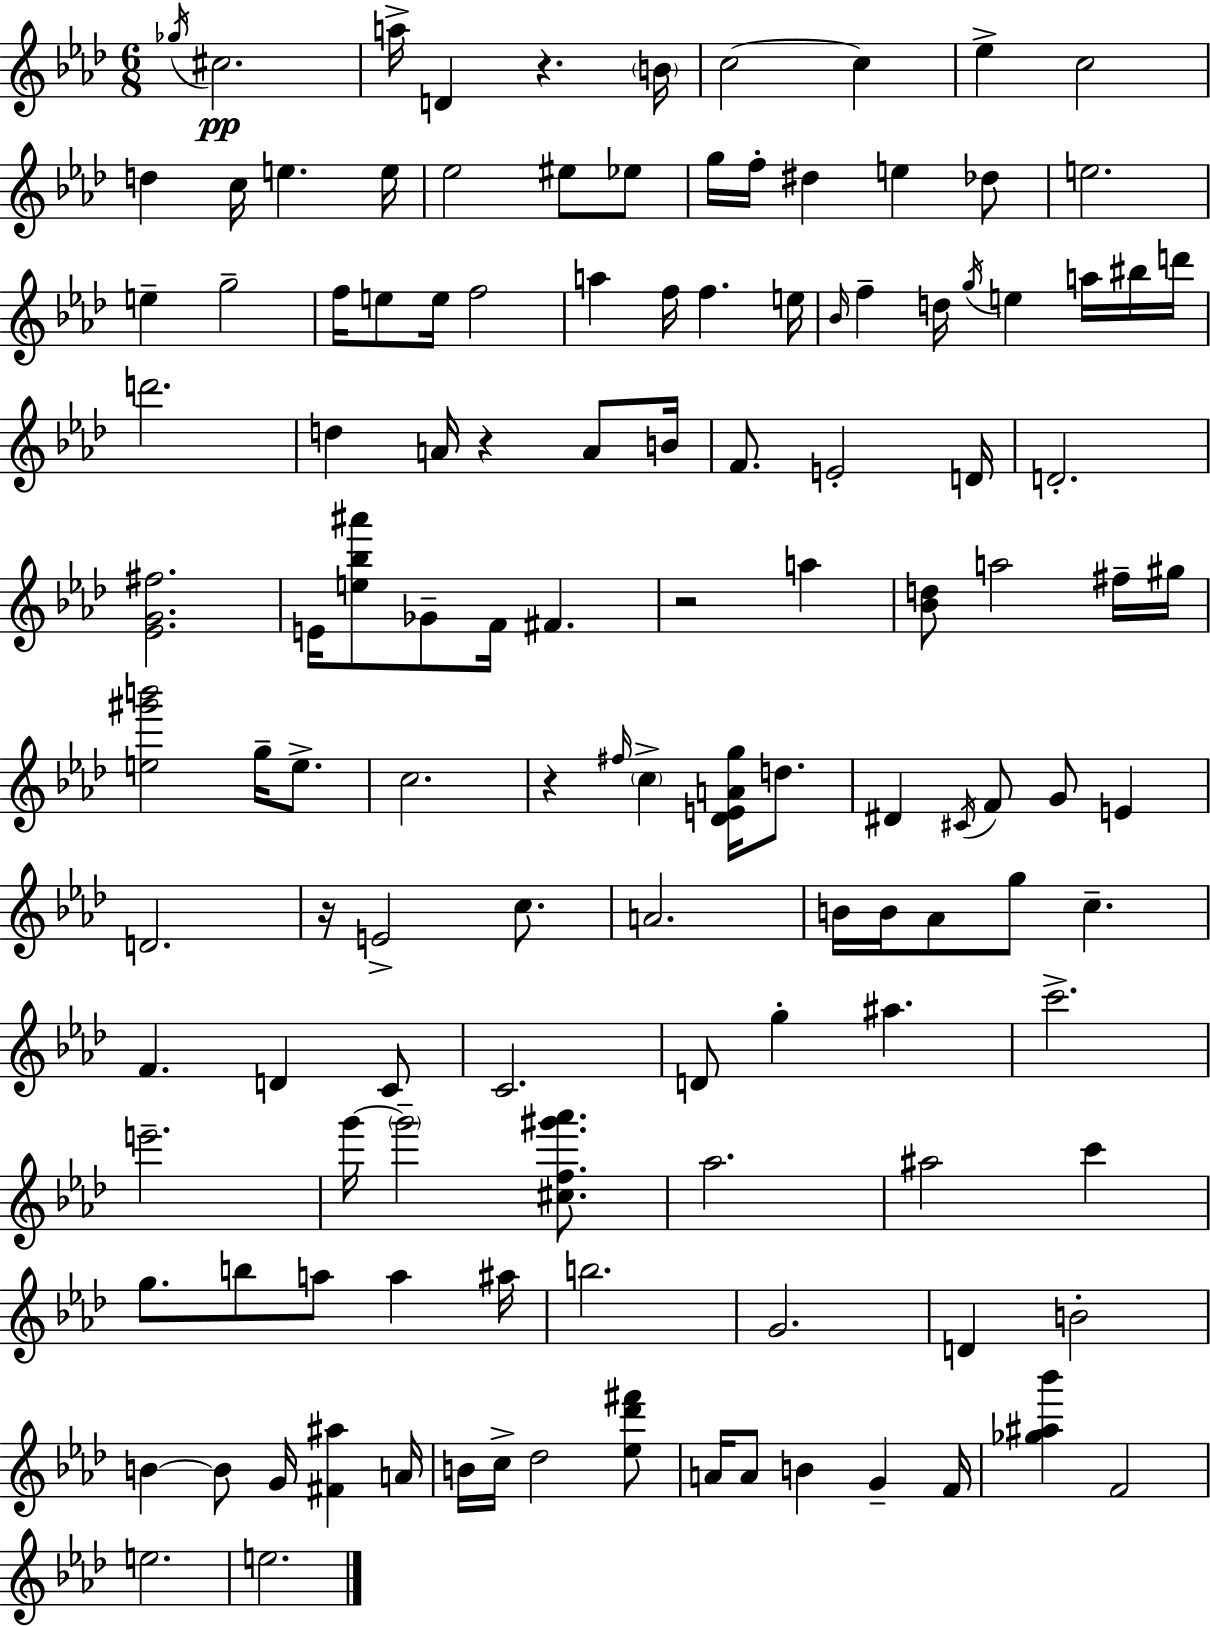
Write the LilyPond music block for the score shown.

{
  \clef treble
  \numericTimeSignature
  \time 6/8
  \key f \minor
  \acciaccatura { ges''16 }\pp cis''2. | a''16-> d'4 r4. \parenthesize b'16 | c''2~ c''4 | ees''4-> c''2 | \break d''4 c''16 e''4. e''16 | ees''2 eis''8 ees''8 | g''16 f''16-. dis''4 e''4 des''8 | e''2. | \break e''4-- g''2-- | f''16 e''8 e''16 f''2 | a''4 f''16 f''4. e''16 | \grace { bes'16 } f''4-- d''16 \acciaccatura { g''16 } e''4 a''16 bis''16 d'''16 | \break d'''2. | d''4 a'16 r4 a'8 b'16 | f'8. e'2-. d'16 | d'2.-. | \break <ees' g' fis''>2. | e'16 <e'' bes'' ais'''>8 ges'8-- f'16 fis'4. | r2 a''4 | <bes' d''>8 a''2 fis''16-- gis''16 | \break <e'' gis''' b'''>2 g''16-- e''8.-> | c''2. | r4 \grace { fis''16 } \parenthesize c''4-> <des' e' a' g''>16 d''8. | dis'4 \acciaccatura { cis'16 } f'8 g'8 e'4 | \break d'2. | r16 e'2-> c''8. | a'2. | b'16 b'16 aes'8 g''8 c''4.-- | \break f'4. d'4 c'8 | c'2. | d'8 g''4-. ais''4. | c'''2.-> | \break e'''2.-- | g'''16~ \parenthesize g'''2-- <cis'' f'' gis''' aes'''>8. | aes''2. | ais''2 c'''4 | \break g''8. b''8 a''8 a''4 ais''16 | b''2. | g'2. | d'4 b'2-. | \break b'4~ b'8 g'16 <fis' ais''>4 a'16 | b'16 c''16-> des''2 <ees'' des''' fis'''>8 | a'16 a'8 b'4 g'4-- f'16 | <ges'' ais'' bes'''>4 f'2 | \break e''2. | e''2. | \bar "|."
}